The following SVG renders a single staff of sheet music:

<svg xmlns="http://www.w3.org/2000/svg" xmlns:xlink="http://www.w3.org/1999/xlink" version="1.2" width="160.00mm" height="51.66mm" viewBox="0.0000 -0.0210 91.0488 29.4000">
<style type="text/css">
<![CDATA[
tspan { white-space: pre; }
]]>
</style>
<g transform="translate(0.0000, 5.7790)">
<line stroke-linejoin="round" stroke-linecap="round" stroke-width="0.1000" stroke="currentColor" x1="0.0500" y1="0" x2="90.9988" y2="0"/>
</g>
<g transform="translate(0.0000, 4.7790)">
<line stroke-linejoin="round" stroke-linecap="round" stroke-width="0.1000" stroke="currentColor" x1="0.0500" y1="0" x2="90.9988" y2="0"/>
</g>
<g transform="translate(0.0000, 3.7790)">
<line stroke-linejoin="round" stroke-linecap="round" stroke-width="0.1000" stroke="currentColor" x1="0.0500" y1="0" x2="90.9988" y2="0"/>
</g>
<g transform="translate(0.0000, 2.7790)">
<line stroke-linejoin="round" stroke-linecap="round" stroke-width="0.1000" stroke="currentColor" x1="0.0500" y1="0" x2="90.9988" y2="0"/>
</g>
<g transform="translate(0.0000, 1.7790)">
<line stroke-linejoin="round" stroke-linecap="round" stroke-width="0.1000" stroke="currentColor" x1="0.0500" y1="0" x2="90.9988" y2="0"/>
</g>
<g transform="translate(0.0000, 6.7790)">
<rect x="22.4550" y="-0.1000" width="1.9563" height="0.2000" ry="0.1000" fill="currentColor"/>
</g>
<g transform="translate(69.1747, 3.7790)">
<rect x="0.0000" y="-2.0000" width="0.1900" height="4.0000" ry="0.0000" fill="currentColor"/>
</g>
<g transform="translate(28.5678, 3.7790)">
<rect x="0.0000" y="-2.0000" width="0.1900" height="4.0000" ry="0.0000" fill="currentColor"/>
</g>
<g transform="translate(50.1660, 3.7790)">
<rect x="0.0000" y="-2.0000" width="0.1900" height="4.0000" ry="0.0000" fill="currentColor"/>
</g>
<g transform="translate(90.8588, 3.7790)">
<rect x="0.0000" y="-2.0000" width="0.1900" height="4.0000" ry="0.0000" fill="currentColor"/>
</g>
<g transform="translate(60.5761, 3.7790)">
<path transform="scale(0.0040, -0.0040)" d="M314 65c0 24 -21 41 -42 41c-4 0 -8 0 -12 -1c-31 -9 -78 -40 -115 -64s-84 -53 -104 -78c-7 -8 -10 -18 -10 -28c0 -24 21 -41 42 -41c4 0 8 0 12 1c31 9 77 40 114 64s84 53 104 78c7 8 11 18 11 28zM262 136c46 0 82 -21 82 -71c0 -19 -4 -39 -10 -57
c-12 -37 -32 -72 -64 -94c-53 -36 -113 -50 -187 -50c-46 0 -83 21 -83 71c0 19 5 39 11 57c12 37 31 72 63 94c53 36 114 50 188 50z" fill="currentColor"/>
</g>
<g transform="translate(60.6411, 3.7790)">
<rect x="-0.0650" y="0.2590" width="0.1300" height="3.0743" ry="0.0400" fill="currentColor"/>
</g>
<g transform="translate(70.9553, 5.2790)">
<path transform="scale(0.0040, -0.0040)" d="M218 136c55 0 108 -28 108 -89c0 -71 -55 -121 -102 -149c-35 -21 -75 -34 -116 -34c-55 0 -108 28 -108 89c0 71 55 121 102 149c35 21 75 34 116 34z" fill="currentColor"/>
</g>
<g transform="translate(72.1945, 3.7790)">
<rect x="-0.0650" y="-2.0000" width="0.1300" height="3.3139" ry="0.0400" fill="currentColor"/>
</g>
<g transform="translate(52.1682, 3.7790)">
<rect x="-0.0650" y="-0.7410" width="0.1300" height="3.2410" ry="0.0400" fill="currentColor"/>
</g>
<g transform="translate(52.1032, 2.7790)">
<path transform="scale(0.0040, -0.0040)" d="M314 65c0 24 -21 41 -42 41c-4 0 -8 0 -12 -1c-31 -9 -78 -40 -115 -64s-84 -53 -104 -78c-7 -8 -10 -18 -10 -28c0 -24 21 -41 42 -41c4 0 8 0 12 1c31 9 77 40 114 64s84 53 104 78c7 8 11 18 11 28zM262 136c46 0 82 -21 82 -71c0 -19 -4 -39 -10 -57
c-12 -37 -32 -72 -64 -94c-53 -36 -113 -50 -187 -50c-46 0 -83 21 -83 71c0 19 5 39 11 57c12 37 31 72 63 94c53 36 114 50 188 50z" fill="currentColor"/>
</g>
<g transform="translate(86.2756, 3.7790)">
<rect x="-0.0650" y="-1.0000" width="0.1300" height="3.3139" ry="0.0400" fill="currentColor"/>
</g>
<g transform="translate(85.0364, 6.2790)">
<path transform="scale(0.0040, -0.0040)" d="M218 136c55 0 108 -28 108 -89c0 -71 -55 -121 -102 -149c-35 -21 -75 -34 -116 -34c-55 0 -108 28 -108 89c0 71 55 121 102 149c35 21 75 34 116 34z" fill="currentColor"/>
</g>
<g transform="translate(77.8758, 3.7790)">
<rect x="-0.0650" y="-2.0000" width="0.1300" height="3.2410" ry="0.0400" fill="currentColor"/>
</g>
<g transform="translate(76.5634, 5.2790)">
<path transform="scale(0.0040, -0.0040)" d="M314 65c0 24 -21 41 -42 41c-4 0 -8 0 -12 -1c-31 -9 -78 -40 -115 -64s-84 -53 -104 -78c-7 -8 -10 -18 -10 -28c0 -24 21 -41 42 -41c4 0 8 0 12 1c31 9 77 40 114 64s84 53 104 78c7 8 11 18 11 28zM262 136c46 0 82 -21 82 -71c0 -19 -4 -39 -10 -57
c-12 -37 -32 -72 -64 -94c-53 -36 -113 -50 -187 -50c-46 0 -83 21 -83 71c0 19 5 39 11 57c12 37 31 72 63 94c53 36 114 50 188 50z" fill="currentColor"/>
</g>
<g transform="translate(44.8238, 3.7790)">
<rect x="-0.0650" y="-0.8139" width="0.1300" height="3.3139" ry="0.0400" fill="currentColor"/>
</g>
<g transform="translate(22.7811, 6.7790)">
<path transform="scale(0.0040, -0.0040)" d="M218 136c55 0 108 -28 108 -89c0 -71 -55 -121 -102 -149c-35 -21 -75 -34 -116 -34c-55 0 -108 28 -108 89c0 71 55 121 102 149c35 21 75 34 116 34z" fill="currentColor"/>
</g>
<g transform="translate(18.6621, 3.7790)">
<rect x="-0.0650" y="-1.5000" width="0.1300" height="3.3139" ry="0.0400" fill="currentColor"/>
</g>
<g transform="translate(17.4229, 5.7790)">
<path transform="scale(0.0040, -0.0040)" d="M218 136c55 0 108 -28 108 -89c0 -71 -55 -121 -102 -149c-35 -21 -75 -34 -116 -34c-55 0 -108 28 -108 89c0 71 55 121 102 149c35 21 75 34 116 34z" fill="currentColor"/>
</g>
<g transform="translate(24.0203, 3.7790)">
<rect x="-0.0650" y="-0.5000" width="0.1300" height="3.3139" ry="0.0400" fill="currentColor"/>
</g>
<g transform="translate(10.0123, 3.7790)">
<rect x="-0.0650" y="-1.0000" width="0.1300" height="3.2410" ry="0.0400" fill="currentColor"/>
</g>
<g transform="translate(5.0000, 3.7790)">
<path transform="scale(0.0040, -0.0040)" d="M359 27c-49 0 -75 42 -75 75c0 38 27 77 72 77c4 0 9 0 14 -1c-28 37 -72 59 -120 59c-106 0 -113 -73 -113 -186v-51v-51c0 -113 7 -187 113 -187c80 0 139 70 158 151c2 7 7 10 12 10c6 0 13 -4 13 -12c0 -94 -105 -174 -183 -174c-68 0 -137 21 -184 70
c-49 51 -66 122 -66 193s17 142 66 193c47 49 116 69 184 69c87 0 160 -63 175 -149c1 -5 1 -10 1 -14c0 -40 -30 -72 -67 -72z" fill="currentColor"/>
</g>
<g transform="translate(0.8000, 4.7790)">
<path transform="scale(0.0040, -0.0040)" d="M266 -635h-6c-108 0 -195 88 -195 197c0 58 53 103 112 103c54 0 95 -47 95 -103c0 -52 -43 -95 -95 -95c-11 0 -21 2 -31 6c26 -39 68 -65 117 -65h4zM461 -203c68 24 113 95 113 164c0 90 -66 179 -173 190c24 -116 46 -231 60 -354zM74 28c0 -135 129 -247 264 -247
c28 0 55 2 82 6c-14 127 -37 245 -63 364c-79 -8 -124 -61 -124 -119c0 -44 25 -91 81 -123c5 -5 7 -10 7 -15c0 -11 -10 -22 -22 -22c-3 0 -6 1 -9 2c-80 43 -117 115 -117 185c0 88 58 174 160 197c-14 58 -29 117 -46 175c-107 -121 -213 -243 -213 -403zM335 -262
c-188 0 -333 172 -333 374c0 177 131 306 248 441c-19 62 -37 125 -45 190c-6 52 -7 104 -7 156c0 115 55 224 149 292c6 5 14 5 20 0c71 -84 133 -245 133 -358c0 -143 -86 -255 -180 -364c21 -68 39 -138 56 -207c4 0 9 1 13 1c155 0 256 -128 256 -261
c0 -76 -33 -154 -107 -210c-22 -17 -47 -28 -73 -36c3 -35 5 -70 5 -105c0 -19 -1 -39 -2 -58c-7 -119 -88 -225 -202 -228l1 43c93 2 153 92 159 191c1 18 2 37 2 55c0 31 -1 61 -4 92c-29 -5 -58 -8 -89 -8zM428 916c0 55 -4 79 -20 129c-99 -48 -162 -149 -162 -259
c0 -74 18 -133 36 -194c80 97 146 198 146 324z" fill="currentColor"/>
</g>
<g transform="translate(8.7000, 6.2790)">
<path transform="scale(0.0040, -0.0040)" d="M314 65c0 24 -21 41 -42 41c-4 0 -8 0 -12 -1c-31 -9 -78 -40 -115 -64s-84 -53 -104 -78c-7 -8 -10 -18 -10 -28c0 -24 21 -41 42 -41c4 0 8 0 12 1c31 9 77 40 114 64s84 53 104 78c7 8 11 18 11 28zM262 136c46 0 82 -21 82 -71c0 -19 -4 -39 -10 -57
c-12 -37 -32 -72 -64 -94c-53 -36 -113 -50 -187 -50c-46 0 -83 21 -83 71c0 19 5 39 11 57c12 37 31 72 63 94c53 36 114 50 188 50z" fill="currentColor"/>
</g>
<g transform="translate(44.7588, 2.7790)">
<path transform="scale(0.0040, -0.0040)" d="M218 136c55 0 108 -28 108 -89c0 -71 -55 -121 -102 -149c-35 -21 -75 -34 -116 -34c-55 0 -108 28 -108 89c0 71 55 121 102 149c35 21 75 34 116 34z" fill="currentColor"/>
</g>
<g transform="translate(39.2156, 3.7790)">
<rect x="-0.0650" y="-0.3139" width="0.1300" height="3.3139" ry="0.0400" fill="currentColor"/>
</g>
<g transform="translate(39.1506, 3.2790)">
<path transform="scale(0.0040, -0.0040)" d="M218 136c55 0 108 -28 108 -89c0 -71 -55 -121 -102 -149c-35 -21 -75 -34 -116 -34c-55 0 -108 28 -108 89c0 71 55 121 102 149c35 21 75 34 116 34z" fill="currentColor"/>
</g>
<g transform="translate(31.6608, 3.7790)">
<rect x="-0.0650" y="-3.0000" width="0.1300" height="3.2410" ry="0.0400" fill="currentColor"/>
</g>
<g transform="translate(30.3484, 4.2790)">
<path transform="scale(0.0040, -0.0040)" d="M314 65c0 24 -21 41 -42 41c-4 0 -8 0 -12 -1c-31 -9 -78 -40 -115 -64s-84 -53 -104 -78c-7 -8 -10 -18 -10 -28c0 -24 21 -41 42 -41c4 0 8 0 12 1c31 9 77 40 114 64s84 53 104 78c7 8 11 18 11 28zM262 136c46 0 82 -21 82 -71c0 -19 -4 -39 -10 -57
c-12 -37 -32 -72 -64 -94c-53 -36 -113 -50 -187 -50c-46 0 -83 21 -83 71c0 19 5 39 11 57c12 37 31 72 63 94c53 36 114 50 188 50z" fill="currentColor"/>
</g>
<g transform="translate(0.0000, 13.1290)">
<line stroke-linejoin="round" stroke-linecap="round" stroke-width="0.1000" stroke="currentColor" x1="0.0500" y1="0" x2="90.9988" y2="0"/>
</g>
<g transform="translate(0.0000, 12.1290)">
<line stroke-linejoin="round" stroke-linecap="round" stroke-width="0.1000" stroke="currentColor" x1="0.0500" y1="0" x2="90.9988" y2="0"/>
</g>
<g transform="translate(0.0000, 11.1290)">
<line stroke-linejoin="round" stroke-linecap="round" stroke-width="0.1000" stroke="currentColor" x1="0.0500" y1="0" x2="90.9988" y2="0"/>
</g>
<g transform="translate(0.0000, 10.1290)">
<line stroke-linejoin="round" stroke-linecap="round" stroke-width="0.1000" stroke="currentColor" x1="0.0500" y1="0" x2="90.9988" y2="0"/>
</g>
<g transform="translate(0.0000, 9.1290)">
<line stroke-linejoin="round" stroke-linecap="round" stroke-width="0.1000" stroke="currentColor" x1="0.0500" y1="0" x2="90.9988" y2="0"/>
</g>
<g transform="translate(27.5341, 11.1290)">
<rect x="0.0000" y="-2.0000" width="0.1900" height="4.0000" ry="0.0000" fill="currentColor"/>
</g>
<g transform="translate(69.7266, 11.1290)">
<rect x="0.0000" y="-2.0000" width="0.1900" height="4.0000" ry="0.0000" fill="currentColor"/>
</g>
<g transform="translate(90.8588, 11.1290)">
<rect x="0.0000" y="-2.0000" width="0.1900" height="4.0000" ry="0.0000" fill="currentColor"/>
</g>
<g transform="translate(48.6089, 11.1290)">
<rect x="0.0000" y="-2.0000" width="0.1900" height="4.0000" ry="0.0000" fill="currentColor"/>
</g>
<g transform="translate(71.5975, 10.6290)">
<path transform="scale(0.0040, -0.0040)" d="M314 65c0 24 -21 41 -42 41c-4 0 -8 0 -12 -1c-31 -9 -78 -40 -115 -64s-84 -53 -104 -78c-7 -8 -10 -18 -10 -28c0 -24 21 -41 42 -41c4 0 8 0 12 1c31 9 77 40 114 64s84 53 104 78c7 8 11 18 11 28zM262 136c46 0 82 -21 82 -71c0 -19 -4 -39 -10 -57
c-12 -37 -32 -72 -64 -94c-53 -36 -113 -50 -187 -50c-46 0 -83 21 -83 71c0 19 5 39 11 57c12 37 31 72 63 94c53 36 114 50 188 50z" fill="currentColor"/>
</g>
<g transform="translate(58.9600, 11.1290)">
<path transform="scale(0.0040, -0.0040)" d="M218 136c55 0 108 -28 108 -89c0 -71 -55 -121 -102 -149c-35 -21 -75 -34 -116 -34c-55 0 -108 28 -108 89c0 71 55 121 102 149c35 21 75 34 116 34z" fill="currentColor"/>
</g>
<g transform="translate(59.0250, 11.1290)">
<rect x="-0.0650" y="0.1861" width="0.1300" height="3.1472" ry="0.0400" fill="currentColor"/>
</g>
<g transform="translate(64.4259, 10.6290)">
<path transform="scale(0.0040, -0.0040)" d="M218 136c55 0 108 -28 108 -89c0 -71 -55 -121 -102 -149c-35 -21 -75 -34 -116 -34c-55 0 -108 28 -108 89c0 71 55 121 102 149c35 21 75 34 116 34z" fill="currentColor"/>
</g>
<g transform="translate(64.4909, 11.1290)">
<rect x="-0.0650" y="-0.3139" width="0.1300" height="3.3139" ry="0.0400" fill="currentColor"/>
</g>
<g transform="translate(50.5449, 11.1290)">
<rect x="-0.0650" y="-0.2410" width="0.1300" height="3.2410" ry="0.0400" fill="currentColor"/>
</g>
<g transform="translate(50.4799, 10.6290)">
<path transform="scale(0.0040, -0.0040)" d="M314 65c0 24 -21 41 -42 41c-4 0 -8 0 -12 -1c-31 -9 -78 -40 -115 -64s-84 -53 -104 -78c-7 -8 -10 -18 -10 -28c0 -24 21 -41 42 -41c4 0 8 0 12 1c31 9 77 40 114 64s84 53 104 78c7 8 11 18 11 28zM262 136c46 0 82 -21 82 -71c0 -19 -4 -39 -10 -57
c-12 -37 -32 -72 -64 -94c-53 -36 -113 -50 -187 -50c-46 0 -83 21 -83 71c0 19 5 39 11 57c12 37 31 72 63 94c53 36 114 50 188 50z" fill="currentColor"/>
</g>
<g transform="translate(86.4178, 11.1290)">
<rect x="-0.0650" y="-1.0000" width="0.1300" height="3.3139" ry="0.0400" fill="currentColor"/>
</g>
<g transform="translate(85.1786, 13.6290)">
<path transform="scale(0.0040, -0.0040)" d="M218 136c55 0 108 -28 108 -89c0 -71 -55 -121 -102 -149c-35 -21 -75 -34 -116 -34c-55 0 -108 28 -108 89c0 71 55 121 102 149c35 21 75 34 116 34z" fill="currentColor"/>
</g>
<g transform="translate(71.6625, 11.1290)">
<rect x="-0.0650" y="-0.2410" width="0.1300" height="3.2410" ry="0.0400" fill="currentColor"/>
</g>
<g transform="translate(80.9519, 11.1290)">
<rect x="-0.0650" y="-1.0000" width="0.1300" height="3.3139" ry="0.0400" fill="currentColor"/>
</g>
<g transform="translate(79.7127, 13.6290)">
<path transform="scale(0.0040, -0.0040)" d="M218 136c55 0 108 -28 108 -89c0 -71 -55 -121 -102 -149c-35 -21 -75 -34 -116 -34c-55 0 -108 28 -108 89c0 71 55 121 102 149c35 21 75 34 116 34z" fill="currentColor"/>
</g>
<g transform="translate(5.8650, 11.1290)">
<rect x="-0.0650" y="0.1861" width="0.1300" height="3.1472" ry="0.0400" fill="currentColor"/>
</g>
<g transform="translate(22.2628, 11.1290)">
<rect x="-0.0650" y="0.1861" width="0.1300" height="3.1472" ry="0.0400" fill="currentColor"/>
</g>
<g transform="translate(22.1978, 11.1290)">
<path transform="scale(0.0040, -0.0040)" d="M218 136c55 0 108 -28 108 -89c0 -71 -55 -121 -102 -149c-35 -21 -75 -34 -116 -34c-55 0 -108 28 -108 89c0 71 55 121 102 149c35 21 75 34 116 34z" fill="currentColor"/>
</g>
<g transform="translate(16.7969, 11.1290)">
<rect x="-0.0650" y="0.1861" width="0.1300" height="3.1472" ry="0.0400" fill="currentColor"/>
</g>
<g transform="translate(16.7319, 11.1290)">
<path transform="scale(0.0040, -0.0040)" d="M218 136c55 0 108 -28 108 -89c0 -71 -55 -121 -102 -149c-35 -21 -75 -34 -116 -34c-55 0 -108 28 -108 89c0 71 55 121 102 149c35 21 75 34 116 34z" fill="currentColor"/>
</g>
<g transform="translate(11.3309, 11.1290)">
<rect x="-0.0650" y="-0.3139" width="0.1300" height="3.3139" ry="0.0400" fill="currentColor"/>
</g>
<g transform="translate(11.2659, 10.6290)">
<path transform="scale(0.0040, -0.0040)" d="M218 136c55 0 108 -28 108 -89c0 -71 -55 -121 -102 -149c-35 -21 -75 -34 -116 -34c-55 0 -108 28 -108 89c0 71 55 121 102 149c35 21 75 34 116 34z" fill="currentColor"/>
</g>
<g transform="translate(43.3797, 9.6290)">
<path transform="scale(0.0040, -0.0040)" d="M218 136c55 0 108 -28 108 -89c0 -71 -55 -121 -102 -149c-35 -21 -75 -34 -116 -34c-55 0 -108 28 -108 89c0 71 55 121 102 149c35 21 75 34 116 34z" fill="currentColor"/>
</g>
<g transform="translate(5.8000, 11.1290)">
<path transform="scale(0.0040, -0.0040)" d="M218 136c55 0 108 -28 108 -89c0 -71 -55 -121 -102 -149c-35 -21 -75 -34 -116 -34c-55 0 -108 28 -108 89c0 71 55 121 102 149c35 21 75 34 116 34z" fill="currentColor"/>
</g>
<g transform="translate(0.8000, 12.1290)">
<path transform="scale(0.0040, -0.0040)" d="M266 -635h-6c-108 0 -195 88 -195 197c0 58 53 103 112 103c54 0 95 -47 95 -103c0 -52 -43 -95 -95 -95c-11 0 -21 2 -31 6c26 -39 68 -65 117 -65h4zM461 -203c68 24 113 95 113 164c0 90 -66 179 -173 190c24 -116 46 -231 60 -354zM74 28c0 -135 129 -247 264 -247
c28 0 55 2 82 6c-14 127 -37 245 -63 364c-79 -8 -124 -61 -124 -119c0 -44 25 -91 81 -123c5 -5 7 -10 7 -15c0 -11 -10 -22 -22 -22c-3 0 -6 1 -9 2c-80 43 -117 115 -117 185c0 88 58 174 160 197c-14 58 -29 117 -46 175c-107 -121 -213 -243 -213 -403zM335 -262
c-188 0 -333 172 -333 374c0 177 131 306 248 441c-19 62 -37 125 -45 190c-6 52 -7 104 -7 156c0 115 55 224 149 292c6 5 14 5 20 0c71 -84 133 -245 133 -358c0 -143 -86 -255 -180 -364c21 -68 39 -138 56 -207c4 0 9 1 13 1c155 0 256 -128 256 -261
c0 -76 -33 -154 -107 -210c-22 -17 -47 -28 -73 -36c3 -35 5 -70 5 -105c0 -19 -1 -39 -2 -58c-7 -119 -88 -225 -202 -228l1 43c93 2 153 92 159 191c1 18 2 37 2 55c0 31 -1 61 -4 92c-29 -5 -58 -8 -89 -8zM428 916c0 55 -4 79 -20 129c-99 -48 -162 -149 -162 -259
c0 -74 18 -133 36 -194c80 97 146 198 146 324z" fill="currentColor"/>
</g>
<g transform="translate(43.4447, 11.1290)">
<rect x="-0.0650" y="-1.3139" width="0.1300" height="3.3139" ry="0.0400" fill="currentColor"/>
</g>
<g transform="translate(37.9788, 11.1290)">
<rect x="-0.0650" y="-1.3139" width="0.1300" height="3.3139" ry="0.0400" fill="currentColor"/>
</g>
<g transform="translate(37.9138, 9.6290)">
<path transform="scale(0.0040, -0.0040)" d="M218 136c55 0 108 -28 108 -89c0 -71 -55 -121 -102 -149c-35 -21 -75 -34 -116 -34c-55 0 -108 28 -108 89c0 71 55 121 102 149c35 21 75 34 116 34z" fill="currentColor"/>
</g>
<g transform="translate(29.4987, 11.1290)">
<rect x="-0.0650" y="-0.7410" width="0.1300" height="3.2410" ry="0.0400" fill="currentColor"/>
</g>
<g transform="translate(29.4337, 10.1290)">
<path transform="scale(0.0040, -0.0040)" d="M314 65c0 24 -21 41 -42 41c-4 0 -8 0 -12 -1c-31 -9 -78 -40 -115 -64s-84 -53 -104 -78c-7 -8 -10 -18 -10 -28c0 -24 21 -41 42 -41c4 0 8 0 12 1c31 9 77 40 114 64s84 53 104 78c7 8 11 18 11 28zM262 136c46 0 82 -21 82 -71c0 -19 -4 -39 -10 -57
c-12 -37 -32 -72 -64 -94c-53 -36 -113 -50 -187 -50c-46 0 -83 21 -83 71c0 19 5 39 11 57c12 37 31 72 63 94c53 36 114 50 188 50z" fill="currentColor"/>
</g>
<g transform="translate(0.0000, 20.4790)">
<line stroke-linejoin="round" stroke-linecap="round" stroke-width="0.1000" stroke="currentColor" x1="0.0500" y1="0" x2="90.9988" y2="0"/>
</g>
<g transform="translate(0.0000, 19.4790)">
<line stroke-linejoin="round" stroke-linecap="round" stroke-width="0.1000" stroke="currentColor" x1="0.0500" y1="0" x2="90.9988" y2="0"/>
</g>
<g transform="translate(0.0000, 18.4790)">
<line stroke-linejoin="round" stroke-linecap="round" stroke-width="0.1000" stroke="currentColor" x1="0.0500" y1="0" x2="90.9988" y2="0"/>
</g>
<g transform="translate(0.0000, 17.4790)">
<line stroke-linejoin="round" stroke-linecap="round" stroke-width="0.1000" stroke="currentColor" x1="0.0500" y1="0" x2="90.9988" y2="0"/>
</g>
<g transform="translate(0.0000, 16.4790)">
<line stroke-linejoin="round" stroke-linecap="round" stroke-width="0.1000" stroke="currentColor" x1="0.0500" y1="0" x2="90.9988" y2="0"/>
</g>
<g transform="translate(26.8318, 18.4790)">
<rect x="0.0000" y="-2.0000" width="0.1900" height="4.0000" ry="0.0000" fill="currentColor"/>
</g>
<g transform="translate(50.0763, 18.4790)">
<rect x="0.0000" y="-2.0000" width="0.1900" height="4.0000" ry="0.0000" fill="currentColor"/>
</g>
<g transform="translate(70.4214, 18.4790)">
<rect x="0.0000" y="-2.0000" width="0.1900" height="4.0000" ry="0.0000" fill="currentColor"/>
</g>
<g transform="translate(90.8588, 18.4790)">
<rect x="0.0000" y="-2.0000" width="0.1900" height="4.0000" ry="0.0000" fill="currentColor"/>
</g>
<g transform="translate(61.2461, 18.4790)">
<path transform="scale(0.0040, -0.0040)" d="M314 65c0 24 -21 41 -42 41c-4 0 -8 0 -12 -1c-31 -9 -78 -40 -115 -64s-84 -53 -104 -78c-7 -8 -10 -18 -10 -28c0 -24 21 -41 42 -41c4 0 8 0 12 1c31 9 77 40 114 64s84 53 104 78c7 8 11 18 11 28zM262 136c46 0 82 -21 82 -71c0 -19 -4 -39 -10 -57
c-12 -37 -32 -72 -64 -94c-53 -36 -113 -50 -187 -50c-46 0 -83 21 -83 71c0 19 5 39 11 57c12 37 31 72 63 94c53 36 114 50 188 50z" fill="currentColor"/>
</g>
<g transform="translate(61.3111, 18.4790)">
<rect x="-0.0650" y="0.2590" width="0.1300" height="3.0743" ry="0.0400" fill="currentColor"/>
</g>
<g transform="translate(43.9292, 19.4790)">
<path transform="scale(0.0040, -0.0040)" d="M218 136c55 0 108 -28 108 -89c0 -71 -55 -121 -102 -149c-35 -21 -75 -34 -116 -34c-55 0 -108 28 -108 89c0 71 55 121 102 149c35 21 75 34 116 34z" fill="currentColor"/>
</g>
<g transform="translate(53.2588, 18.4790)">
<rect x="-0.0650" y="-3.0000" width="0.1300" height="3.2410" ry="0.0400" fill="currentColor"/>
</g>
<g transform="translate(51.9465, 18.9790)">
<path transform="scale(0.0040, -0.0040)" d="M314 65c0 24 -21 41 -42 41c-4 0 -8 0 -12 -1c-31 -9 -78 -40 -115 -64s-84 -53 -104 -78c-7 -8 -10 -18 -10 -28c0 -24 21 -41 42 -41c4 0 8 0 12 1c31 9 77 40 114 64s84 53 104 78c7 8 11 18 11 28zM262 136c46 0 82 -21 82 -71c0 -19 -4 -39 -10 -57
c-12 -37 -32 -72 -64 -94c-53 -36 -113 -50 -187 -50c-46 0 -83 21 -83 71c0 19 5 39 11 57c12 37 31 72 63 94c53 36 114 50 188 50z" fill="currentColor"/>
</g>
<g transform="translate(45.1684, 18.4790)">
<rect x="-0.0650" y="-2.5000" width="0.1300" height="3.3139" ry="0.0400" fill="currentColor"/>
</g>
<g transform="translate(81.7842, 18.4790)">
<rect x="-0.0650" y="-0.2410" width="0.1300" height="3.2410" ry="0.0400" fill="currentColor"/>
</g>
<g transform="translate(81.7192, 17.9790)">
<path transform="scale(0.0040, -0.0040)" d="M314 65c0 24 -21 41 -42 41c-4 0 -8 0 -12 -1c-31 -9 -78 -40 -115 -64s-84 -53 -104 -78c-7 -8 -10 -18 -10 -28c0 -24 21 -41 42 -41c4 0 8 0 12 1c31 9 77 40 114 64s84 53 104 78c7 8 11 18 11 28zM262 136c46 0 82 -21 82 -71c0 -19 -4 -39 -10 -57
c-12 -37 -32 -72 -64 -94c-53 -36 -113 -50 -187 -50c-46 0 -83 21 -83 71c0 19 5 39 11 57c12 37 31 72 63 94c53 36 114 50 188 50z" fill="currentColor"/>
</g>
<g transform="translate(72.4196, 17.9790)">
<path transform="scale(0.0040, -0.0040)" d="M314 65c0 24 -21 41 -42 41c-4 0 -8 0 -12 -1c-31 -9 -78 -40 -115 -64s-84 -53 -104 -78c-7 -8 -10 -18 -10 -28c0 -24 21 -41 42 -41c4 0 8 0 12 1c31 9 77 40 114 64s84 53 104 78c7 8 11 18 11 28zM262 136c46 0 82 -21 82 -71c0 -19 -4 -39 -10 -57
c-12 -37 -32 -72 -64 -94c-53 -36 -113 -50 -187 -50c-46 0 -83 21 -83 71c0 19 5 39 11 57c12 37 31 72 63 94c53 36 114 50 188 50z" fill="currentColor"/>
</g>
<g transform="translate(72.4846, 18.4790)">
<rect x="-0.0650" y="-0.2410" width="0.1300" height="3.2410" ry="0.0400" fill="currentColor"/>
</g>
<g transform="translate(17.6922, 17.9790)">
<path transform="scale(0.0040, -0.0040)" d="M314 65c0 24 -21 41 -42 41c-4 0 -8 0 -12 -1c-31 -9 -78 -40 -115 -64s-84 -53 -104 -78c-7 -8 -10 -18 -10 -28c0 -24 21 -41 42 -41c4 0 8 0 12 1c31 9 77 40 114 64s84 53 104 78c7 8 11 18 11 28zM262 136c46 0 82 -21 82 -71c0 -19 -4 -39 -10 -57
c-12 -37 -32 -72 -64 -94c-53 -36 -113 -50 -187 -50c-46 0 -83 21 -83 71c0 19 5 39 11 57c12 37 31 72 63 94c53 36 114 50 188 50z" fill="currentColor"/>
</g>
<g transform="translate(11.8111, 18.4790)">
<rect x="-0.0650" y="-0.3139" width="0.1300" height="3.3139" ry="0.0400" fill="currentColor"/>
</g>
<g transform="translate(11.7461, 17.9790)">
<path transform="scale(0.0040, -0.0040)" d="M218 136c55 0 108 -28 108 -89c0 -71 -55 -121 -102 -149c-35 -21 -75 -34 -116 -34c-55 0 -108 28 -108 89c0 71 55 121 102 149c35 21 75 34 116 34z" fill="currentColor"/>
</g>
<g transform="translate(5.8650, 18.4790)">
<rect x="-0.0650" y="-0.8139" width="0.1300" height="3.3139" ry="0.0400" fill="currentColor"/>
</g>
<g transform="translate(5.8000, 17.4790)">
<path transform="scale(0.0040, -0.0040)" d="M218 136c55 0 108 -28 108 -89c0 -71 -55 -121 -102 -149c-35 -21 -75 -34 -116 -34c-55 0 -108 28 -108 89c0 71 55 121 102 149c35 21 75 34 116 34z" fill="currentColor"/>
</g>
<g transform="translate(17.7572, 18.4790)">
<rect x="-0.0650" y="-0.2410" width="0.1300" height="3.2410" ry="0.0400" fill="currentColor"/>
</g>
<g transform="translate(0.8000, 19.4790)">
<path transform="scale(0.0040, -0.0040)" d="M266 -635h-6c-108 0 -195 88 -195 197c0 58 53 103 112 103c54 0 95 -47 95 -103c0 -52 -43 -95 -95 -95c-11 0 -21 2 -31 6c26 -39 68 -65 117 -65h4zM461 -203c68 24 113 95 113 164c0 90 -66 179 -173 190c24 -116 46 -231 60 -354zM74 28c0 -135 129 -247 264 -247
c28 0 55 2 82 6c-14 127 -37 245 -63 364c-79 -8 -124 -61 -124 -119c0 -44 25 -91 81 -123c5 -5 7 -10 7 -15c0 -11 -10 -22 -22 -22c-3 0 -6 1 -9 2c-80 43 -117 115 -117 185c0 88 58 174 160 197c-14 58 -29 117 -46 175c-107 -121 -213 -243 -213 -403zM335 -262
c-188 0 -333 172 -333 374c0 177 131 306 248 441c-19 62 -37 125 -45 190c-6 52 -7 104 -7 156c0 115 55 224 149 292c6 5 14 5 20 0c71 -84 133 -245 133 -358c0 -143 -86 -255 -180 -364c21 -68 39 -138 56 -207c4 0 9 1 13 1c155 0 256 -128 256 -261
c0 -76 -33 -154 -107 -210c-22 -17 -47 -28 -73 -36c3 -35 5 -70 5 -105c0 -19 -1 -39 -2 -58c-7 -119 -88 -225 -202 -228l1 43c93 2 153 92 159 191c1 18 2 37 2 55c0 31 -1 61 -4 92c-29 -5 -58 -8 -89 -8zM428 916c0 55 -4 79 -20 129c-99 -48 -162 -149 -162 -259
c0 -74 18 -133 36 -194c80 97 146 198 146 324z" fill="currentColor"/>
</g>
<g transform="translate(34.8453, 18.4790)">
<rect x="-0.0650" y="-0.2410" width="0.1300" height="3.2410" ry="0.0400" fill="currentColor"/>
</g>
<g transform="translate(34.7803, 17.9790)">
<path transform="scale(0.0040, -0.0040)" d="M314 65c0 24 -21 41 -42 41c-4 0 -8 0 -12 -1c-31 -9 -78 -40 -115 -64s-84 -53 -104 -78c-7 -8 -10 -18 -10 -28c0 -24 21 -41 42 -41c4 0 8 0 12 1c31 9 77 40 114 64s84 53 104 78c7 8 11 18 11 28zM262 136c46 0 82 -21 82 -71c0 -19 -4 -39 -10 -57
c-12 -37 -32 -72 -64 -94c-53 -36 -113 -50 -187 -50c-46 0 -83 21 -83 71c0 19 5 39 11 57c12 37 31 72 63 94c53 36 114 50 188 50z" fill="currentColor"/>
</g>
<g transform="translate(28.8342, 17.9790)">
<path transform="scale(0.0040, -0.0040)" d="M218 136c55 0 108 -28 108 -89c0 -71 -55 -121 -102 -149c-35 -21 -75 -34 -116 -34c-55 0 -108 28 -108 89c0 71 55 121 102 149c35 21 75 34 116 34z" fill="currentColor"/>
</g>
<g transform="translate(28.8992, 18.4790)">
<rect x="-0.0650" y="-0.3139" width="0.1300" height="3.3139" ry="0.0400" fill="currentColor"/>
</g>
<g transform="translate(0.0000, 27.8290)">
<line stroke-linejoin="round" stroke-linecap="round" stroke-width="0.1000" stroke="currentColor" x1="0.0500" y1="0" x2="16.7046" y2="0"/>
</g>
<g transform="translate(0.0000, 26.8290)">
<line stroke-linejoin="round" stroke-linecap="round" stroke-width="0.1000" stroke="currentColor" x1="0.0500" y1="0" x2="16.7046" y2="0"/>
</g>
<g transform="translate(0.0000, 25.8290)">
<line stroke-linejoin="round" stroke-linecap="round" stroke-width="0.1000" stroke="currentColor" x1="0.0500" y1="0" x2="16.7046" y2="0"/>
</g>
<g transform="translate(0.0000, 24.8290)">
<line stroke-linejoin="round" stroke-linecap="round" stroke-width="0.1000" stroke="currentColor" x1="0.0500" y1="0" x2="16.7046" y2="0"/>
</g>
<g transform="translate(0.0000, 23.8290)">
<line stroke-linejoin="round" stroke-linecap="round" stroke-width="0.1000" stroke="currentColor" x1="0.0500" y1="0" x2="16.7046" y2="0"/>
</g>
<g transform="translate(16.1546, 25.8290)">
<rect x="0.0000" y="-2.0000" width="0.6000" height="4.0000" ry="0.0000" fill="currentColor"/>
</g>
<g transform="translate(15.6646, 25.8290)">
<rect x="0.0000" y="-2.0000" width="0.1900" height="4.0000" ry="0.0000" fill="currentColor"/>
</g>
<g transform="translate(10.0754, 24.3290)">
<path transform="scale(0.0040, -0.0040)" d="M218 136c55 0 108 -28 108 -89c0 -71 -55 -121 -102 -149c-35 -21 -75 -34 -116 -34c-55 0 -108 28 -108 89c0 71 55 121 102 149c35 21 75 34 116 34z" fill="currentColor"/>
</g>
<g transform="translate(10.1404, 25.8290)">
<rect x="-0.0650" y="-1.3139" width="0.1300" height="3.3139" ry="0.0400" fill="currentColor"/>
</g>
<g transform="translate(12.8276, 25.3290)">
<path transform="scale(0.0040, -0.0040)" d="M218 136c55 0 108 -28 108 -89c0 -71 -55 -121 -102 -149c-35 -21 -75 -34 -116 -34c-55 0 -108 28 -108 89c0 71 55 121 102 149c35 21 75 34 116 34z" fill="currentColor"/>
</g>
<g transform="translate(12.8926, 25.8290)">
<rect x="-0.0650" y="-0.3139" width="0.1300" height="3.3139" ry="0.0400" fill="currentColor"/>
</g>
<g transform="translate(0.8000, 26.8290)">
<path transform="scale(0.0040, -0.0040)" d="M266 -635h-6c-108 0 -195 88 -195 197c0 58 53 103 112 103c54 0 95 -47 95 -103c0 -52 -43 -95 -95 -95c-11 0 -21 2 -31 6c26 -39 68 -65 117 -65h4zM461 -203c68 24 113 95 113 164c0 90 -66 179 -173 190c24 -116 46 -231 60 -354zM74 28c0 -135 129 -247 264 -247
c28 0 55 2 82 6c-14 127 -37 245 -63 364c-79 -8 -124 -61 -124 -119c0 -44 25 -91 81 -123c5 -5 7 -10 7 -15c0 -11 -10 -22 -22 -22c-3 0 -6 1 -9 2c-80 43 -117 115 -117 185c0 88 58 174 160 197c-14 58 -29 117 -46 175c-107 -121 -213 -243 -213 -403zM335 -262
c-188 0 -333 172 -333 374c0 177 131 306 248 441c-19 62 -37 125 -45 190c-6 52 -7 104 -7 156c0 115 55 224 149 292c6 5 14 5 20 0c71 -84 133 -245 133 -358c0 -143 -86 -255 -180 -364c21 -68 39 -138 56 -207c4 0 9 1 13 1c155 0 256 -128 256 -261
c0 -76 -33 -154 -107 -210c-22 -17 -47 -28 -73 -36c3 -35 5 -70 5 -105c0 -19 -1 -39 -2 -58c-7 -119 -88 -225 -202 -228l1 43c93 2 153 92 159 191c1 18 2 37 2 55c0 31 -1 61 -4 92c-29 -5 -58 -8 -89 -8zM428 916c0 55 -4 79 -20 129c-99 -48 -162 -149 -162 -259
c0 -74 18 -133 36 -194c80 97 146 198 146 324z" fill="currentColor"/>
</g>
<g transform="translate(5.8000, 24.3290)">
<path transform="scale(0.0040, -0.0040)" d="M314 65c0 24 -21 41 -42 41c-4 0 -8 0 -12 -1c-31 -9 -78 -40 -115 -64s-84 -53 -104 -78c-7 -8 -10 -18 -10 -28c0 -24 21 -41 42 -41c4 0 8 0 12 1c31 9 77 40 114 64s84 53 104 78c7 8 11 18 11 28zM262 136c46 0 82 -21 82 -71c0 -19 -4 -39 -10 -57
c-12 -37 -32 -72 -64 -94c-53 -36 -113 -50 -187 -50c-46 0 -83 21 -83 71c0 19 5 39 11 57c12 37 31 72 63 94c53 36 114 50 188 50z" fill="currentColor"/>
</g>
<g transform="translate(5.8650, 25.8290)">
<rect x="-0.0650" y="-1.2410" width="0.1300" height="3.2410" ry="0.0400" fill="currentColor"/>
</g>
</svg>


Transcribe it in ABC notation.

X:1
T:
M:C
L:1/8
K:C
D4 E2 C2 | A4 c2 d2 | d4 B4 | F2 F4 D2 |
B2 c2 B2 B2 | d4 e2 e2 | c4 B2 c2 | c4 D2 D2 |
d2 c2 c4 | c2 c4 G2 | A4 B4 | c4 c4 |
e4 e2 c2 |]